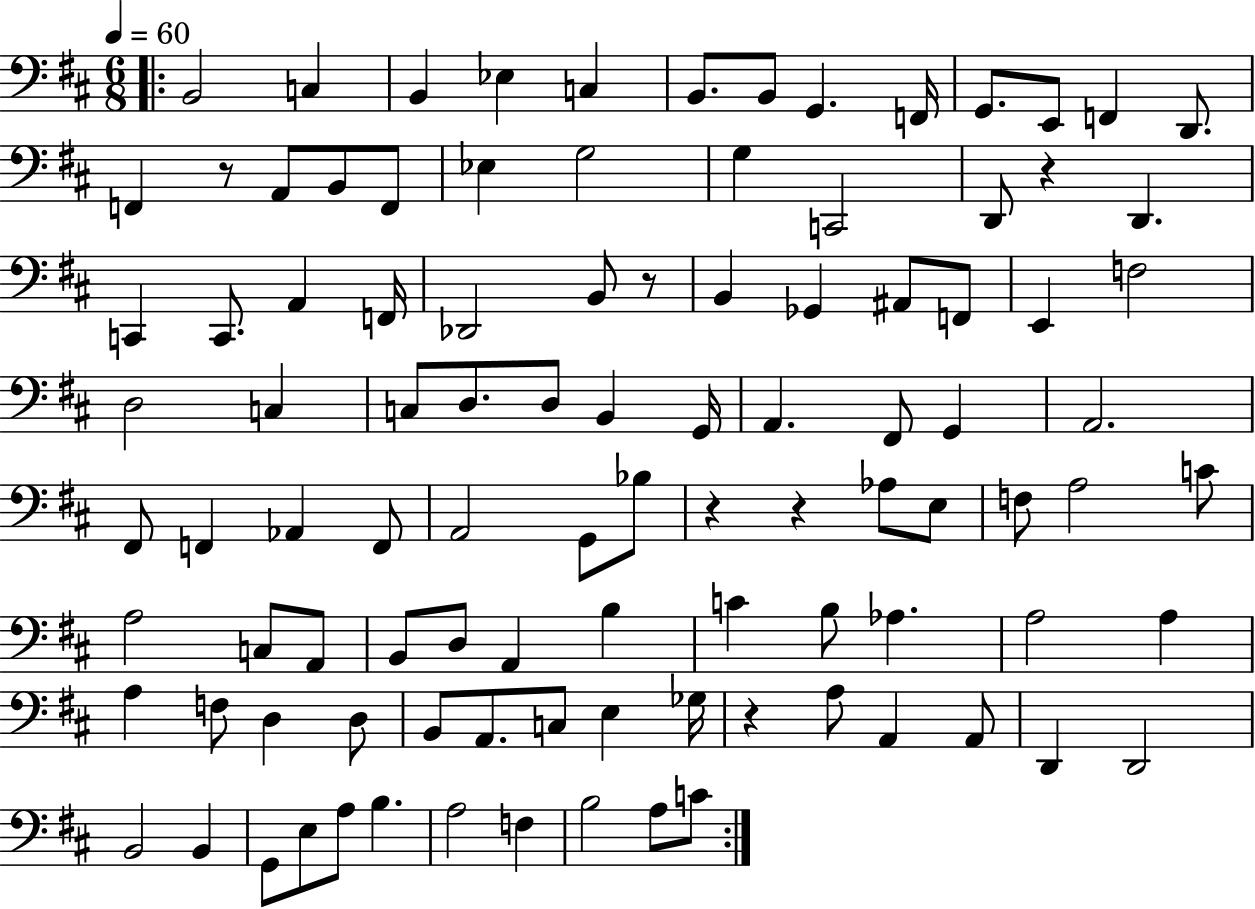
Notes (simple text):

B2/h C3/q B2/q Eb3/q C3/q B2/e. B2/e G2/q. F2/s G2/e. E2/e F2/q D2/e. F2/q R/e A2/e B2/e F2/e Eb3/q G3/h G3/q C2/h D2/e R/q D2/q. C2/q C2/e. A2/q F2/s Db2/h B2/e R/e B2/q Gb2/q A#2/e F2/e E2/q F3/h D3/h C3/q C3/e D3/e. D3/e B2/q G2/s A2/q. F#2/e G2/q A2/h. F#2/e F2/q Ab2/q F2/e A2/h G2/e Bb3/e R/q R/q Ab3/e E3/e F3/e A3/h C4/e A3/h C3/e A2/e B2/e D3/e A2/q B3/q C4/q B3/e Ab3/q. A3/h A3/q A3/q F3/e D3/q D3/e B2/e A2/e. C3/e E3/q Gb3/s R/q A3/e A2/q A2/e D2/q D2/h B2/h B2/q G2/e E3/e A3/e B3/q. A3/h F3/q B3/h A3/e C4/e